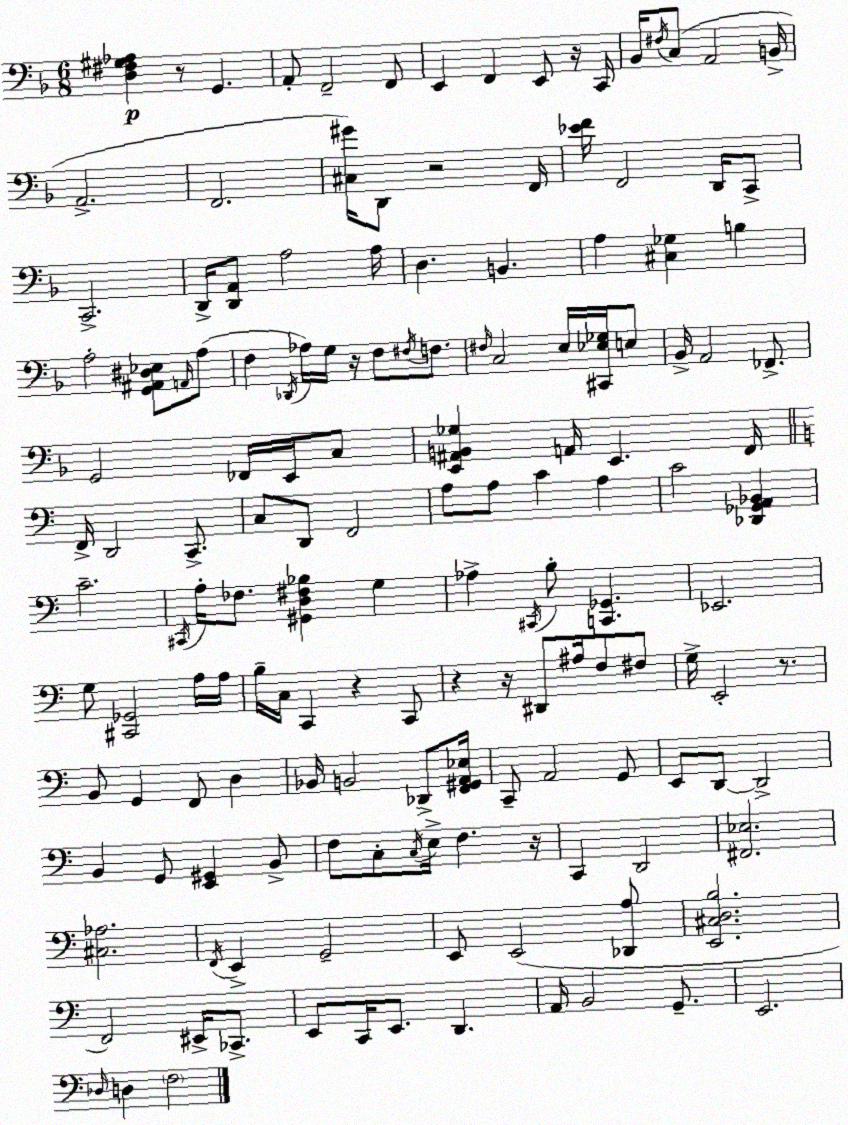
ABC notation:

X:1
T:
M:6/8
L:1/8
K:F clef=bass
!p![D,^F,^G,_A,]2 z =G,,3 | .A,, !tenuto!F,,4 F,, | E,,2 F,,2 E,, z/2 C,,/2 | B,,/2 {/^F,/2} (C, A,,4 !accent!=B,,/2 |
!accent!A,,6 | F,,6 | [^C,^G]/2) D,, z4 F,,/2 | [_EF]/2 F,,4 D,,/2 !accent!C,, |
!accent!C,,6 | !accent!D,,/2 [D,,A,,] A,4 A,/2 | D,3 =B,,3 | A,2 [^C,_G,]2 =B,2 |
.A,4 [G,,^A,,^D,_E,] {=A,,/2} (=A, | F,2 {/_D,,/2} _A,/2) G,/2 z/2 F, {/^F,/2} =F,3/2 | {^F,/2} C,4 E,/2 [^C,,_E,_G,]/2 =E, | !accent!B,,/2 A,,4 !accent!_F,,3/2 |
G,,4 _F,,/2 E,,/2 C, | [E,,^A,,=B,,_G,]2 =A,,/2 E,,3 F,,/2 ||
K:Am clef=bass
!accent!F,,/2 D,,4 !accent!C,,3/2 | C, D,, F,,4 | A, A, C2 A,2 | C4 [_D,,_G,,A,,_B,,]2 |
!tenuto!C6 | {/^C,,/2} .A,/2 _F,3/2 [^G,,D,^F,_B,]2 =G,2 | !accent!_A,2 {/^C,,/2} .B, [=C,,_G,,]3 | _E,,6 |
G, [^C,,_G,,]4 A,/2 A,/2 | !tenuto!B,/2 C,/2 C,,2 z2 C,, | z2 z/2 ^D,, ^A,/2 F, ^F, | !accent!G,/2 .E,,4 z3/2 |
B,, G,,2 F,, D,2 | _B,,/2 =B,,4 !accent!_D,, [F,,^G,,A,,_E,]/2 | !tenuto!C,, A,,4 G,, | E,, D,,- !accent!D,,4 |
B,,2 G,, [E,,^G,,]2 !accent!B,, | F, .C, {/C,/2} !accent!E,/2 F,3 z/2 | C,,2 D,,4 | [^F,,_E,]6 |
[^C,_A,]6 | {/F,,/2} !accent!E,,2 !tenuto!G,,4 | E,, (E,,4 [_D,,A,] | [E,,^C,D,B,]6 |
F,,4) !accent!^E,,/2 !accent!_C,,3/2 | E,, C,,/2 E,,3/2 D,,3 | A,,/2 B,,4 !tenuto!G,,3/2 | E,,6 |
{_D,/2} =D,2 F,4 |]